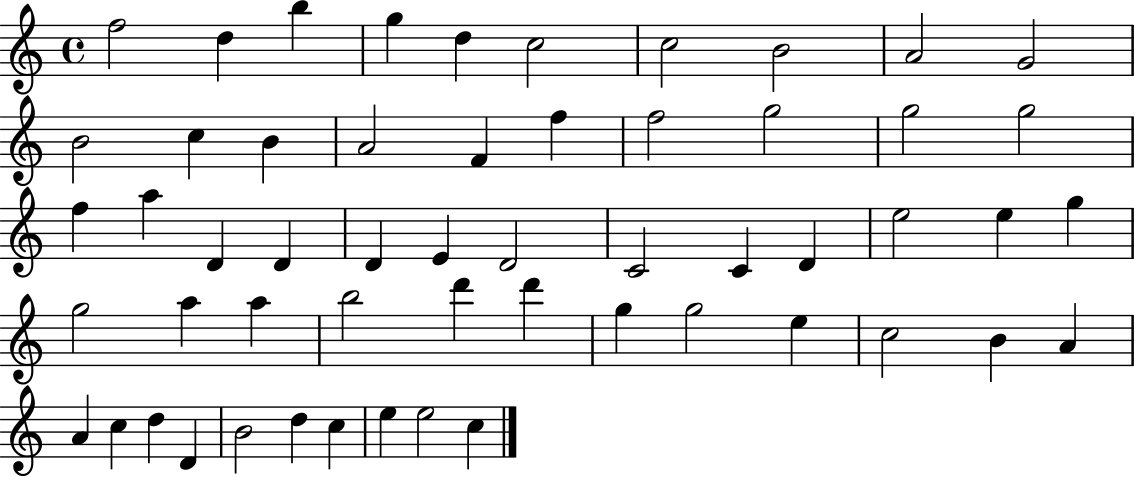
F5/h D5/q B5/q G5/q D5/q C5/h C5/h B4/h A4/h G4/h B4/h C5/q B4/q A4/h F4/q F5/q F5/h G5/h G5/h G5/h F5/q A5/q D4/q D4/q D4/q E4/q D4/h C4/h C4/q D4/q E5/h E5/q G5/q G5/h A5/q A5/q B5/h D6/q D6/q G5/q G5/h E5/q C5/h B4/q A4/q A4/q C5/q D5/q D4/q B4/h D5/q C5/q E5/q E5/h C5/q